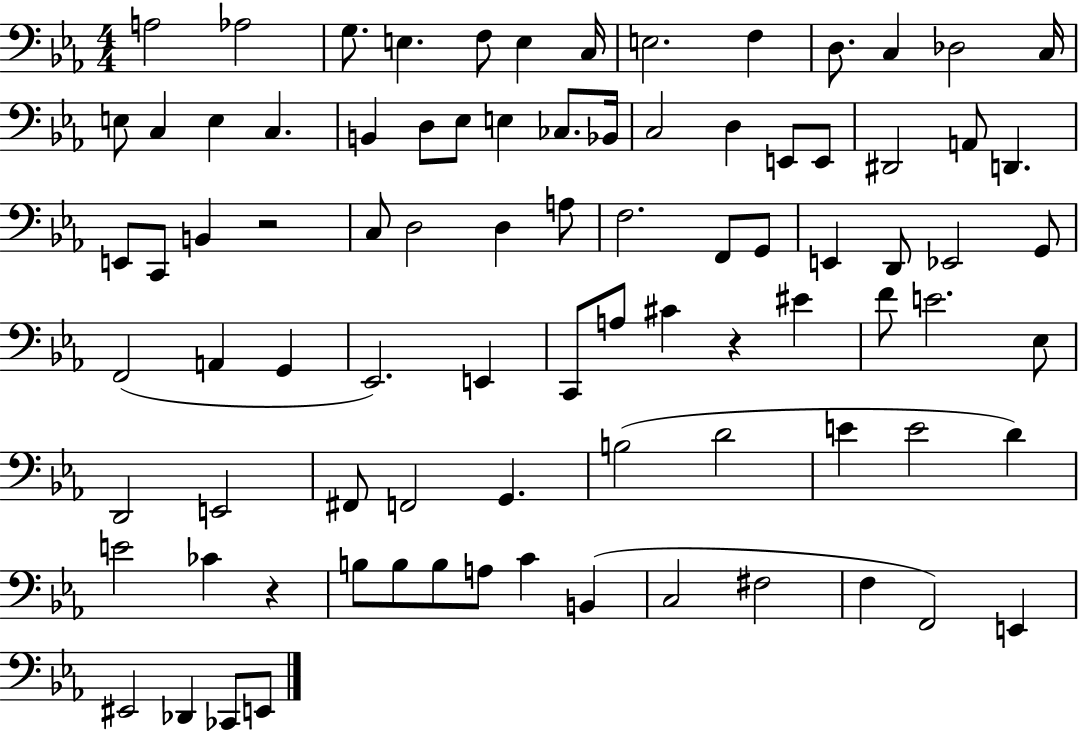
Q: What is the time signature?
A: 4/4